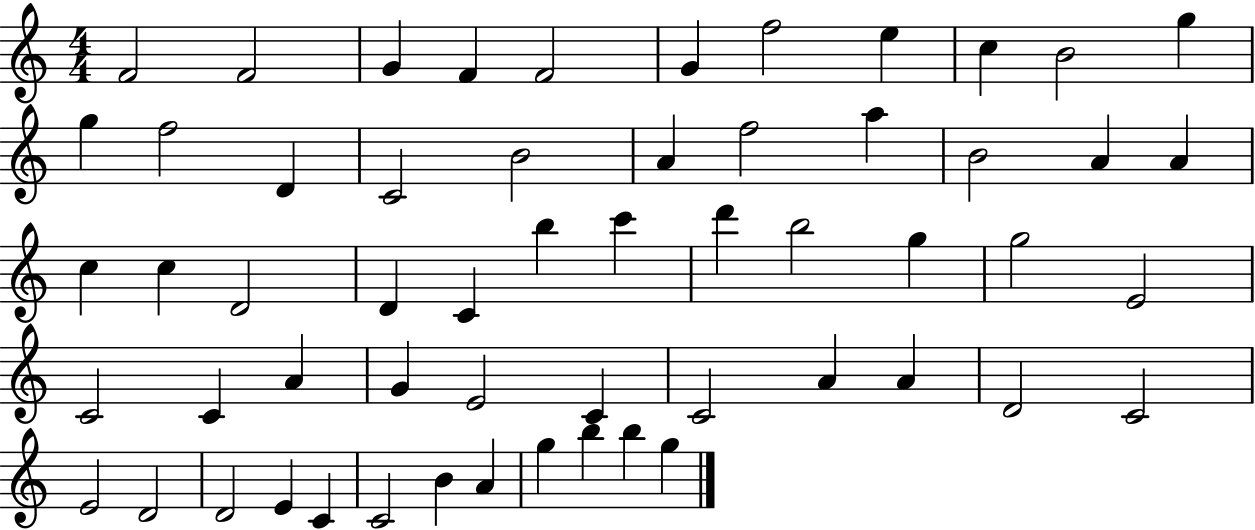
X:1
T:
M:4/4
L:1/8
K:C
F4 F4 | G2 F2 F4 | G2 f4 e2 | c2 B4 g2 |
g2 f4 D2 | C4 B4 | A2 f4 a2 | B4 A2 A2 |
c2 c2 D4 | D2 C2 b2 c'2 | d'2 b4 g2 | g4 E4 |
C4 C2 A2 | G2 E4 C2 | C4 A2 A2 | D4 C4 |
E4 D4 | D4 E2 C2 | C4 B2 A2 | g2 b2 b2 g2 |]